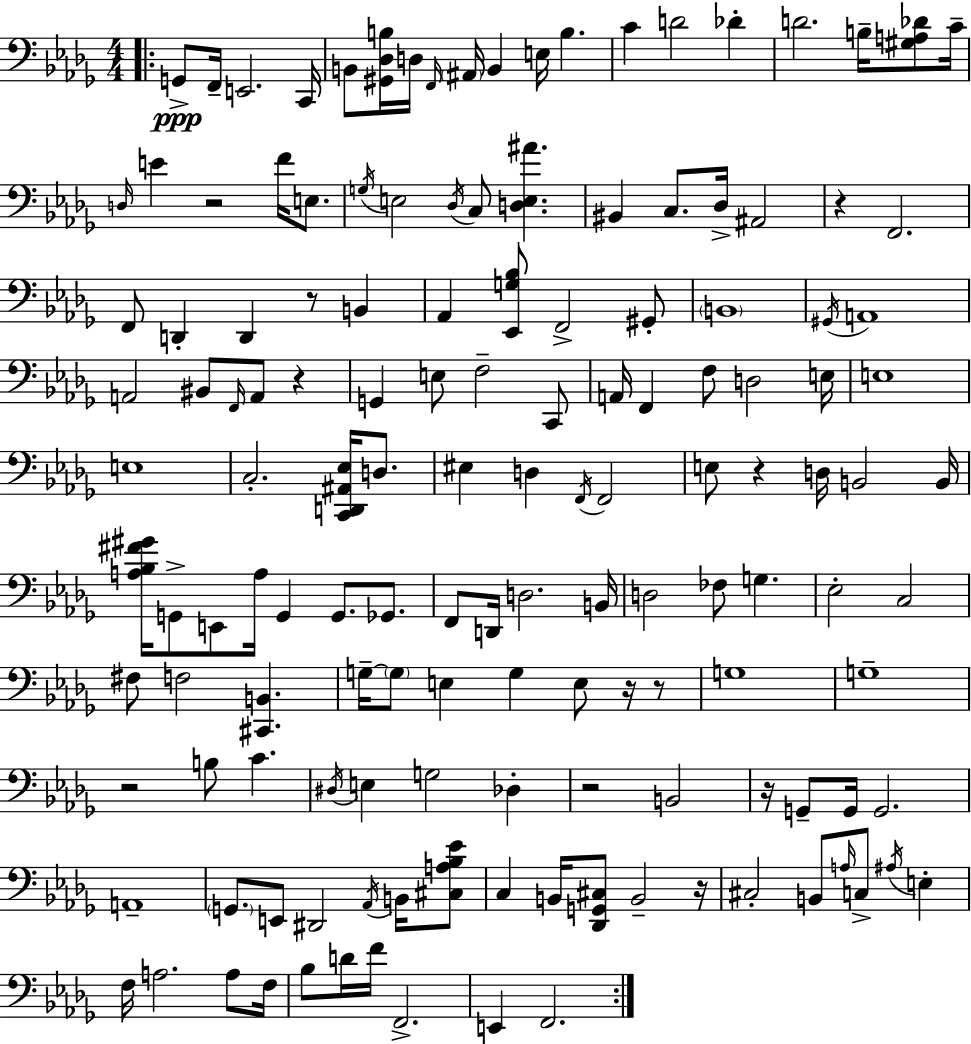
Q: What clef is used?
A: bass